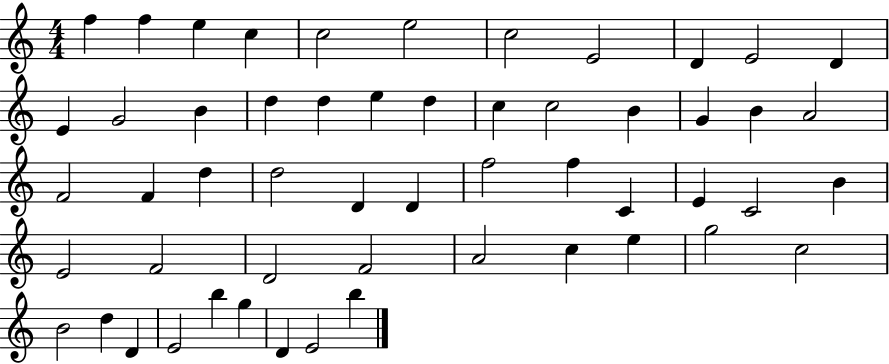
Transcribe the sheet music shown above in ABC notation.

X:1
T:
M:4/4
L:1/8
K:C
f2 f2 e2 c2 | c4 e4 | c4 E4 | D2 E4 D2 |
E2 G4 B2 | d2 d2 e2 d2 | c2 c4 B2 | G2 B2 A4 |
F4 F2 d2 | d4 D2 D2 | f4 f2 C2 | E2 C4 B2 |
E4 F4 | D4 F4 | A4 c2 e2 | g4 c4 |
B4 d2 D2 | E4 b2 g2 | D2 E4 b2 |]